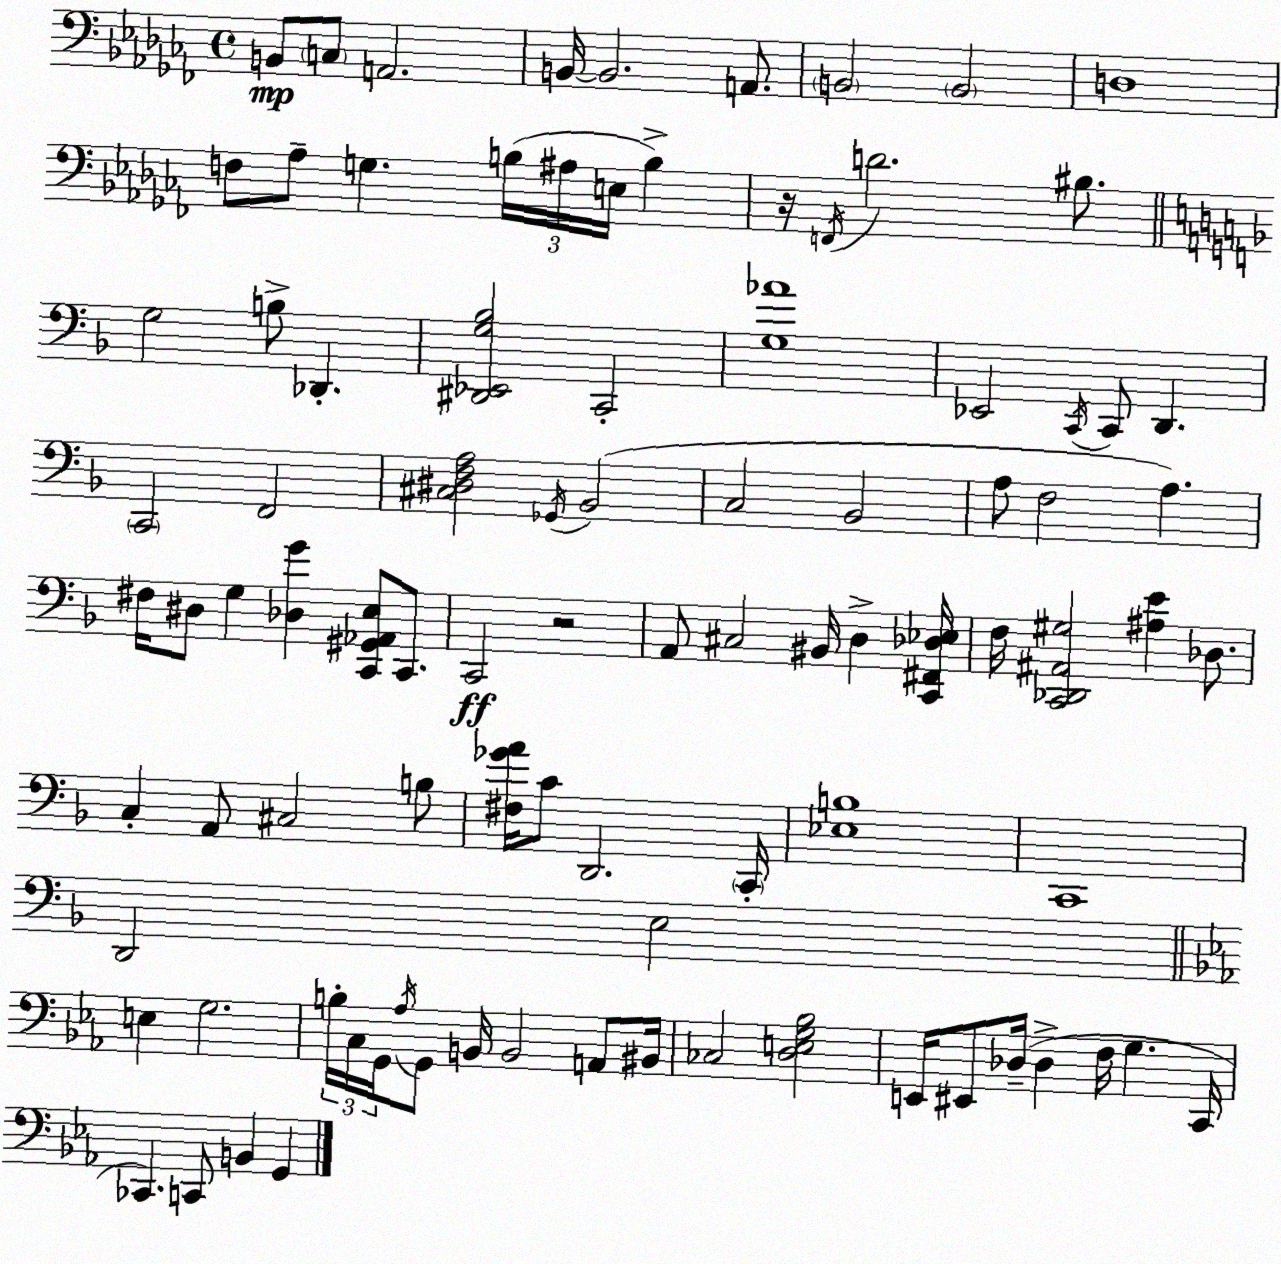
X:1
T:
M:C
L:1/8
K:Abm clef=bass
!mp!=B,, =C, =A,,6 | =B,,/2- =B,,6 =A,,3/2 | =B,,4 =B,,4 | =D,8 |
=F, !tenuto!A, =G,3 (3(=B,/2 ^A,/2 =E,/2 !accent!=B,2) | z/2 {/=F,,/2} =D6 ^B,3/2 ||
K:F clef=bass
G,4 !accent!=B, ._D,,3 | [^D,,_E,,G,B,]4 .C,,4 | [G,_A]8 | _E,,4 {/C,,/2} C,, D,,3 |
C,,4 F,,4 | [^C,^D,F,A,]4 {/_G,,/2} (B,,4 | C,4 B,,4 | A, F,4 A,3) |
^F,/2 ^D, G,2 [_D,G]2 [C,,^G,,_A,,E,] C,,3/2 | !ff!C,,4 z4 | A,, ^C,4 ^B,,/2 !accent!D,2 [=C,,^F,,_D,_E,]/2 | F,/2 [C,,_D,,^A,,^G,]4 [^A,E]2 _D,3/2 |
.C,2 A,, ^C,4 =B, | [^F,_GA]/2 C D,,6 .C,,/2 | [_E,=B,]8 | C,,8 |
D,,4 E,4 ||
K:Eb clef=bass
=E,2 G,6 | (3.=B,/2 C,/2 G,,/2 {/A,/2} G,, =B,,/2 =B,,4 =A,, ^B,,/2 | _C,4 [D,=E,G,B,]4 | =E,,/2 ^E,, (!tenuto!_D,/2 !accent!_D,2 F,/2 G,3 C,,/2 |
_C,,3) =C,, =B,,2 G,,2 |]